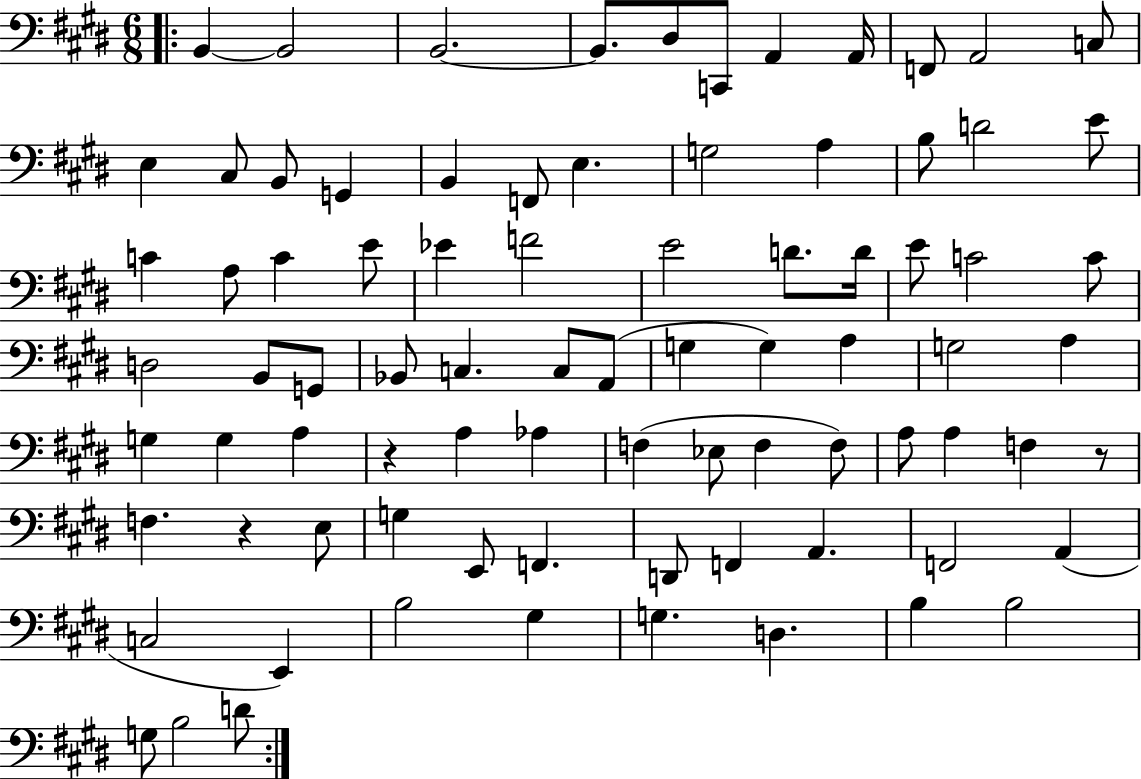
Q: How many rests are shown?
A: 3